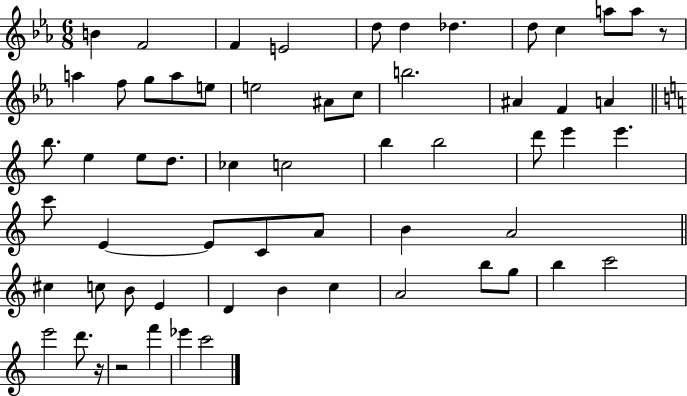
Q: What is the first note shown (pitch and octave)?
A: B4